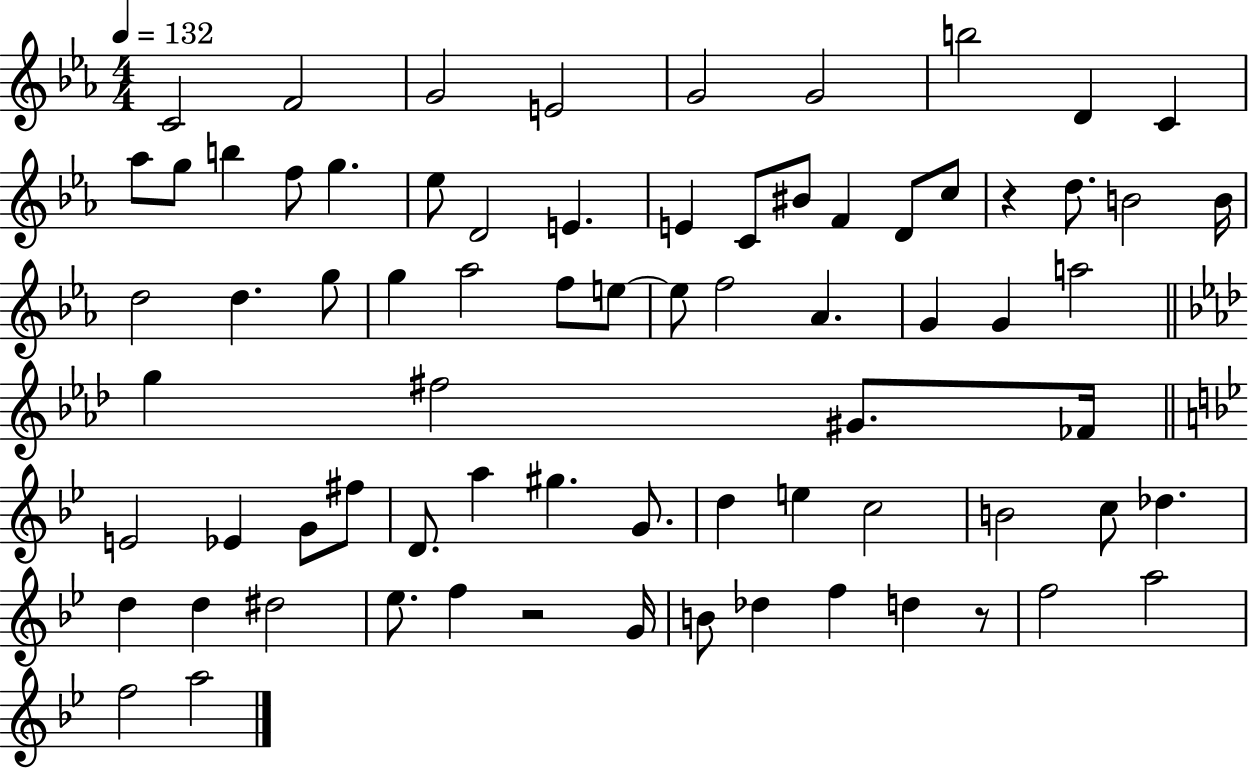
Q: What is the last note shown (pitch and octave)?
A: A5